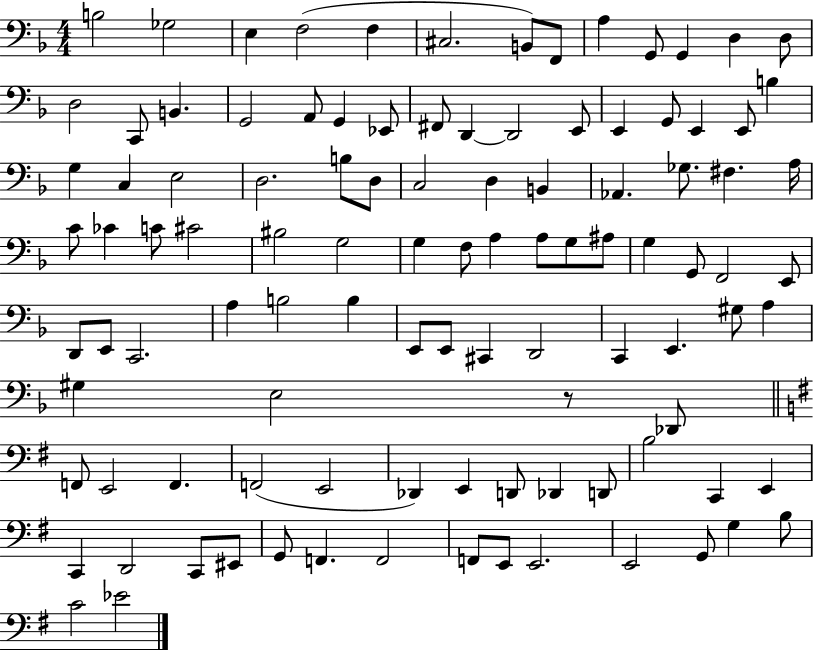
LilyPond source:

{
  \clef bass
  \numericTimeSignature
  \time 4/4
  \key f \major
  b2 ges2 | e4 f2( f4 | cis2. b,8) f,8 | a4 g,8 g,4 d4 d8 | \break d2 c,8 b,4. | g,2 a,8 g,4 ees,8 | fis,8 d,4~ d,2 e,8 | e,4 g,8 e,4 e,8 b4 | \break g4 c4 e2 | d2. b8 d8 | c2 d4 b,4 | aes,4. ges8. fis4. a16 | \break c'8 ces'4 c'8 cis'2 | bis2 g2 | g4 f8 a4 a8 g8 ais8 | g4 g,8 f,2 e,8 | \break d,8 e,8 c,2. | a4 b2 b4 | e,8 e,8 cis,4 d,2 | c,4 e,4. gis8 a4 | \break gis4 e2 r8 des,8 | \bar "||" \break \key g \major f,8 e,2 f,4. | f,2( e,2 | des,4) e,4 d,8 des,4 d,8 | b2 c,4 e,4 | \break c,4 d,2 c,8 eis,8 | g,8 f,4. f,2 | f,8 e,8 e,2. | e,2 g,8 g4 b8 | \break c'2 ees'2 | \bar "|."
}